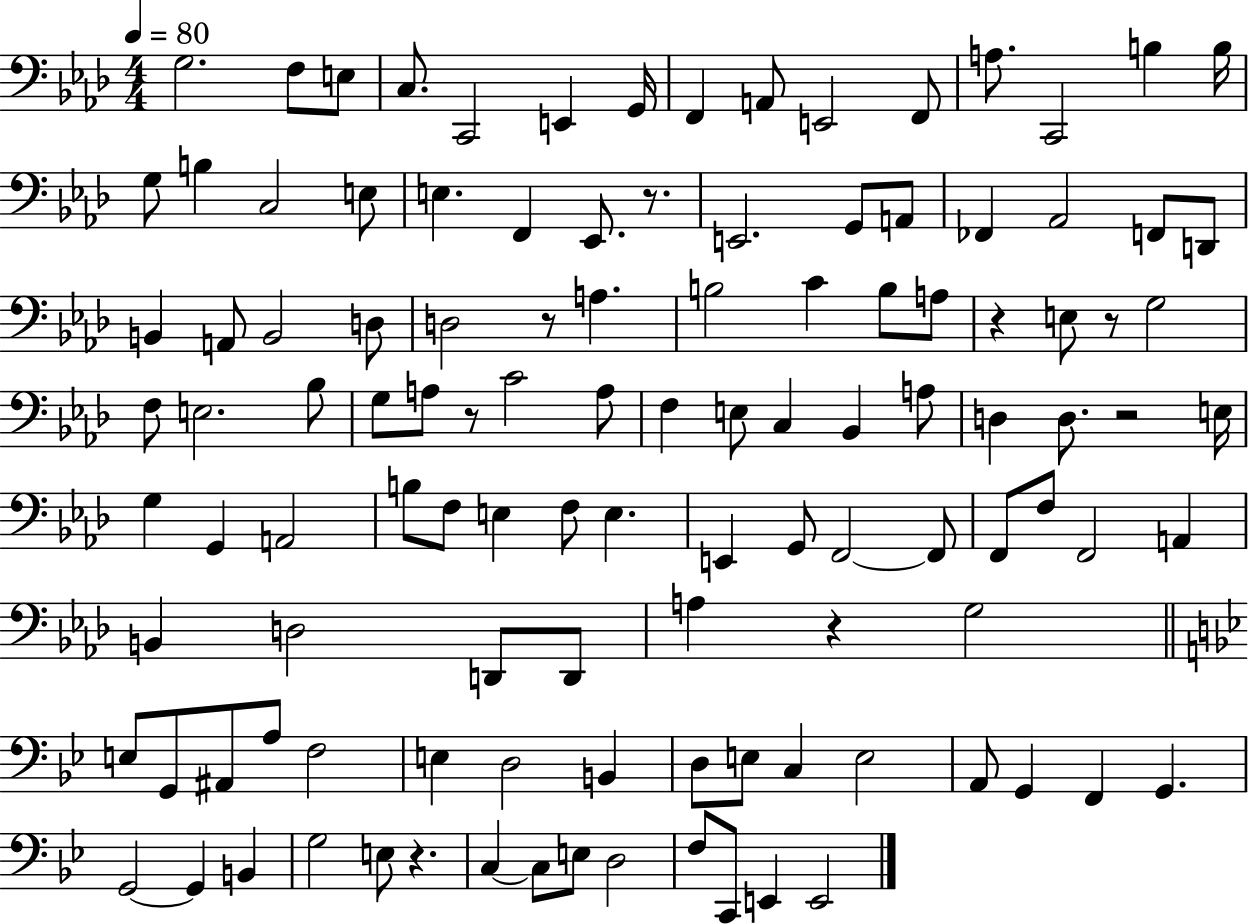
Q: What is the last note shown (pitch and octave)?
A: E2